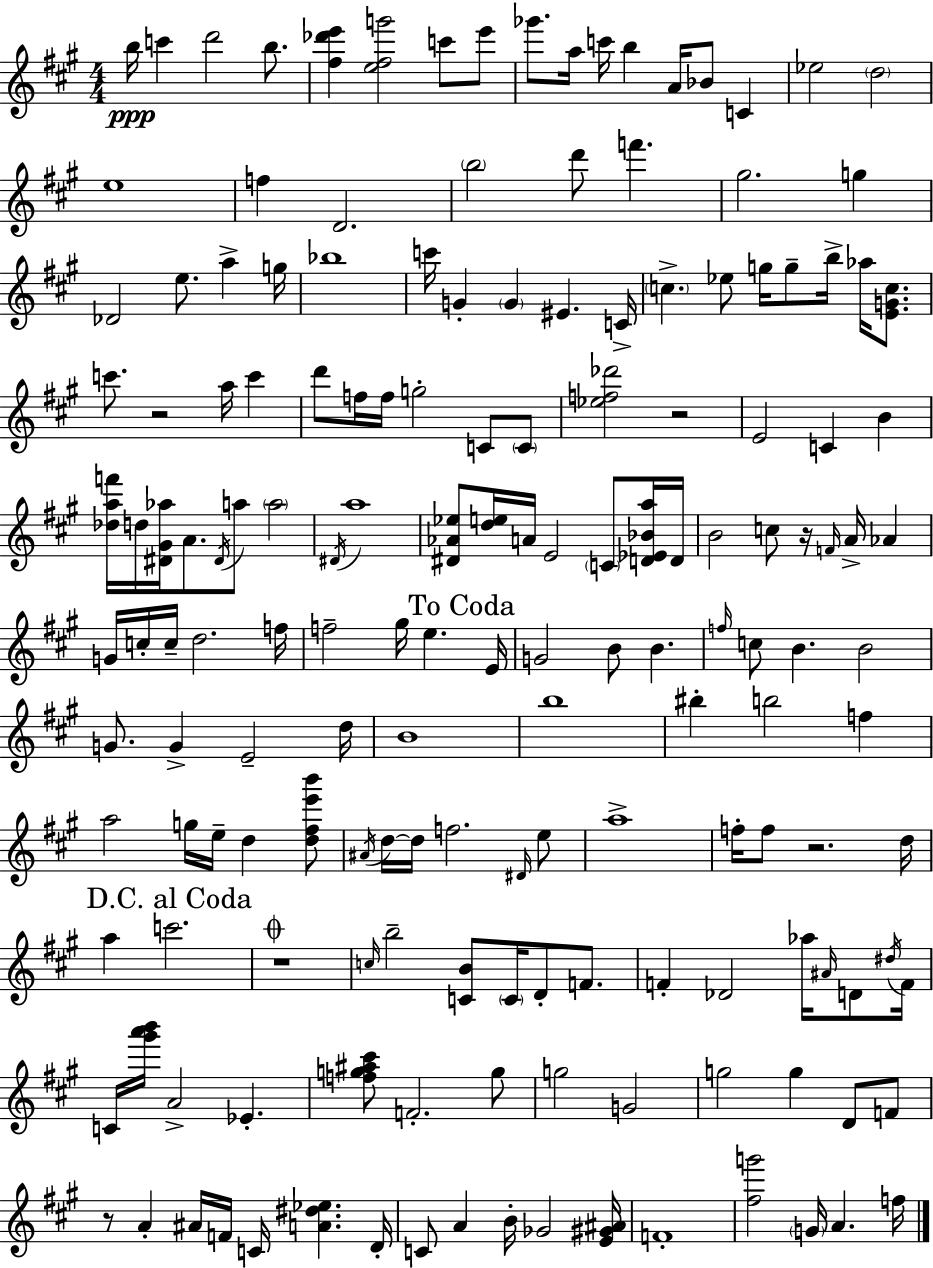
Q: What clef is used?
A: treble